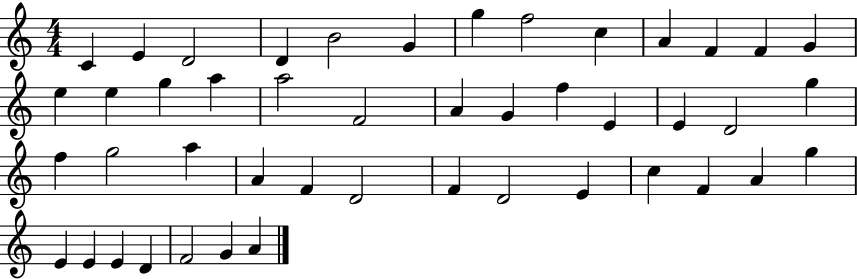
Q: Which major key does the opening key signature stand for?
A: C major